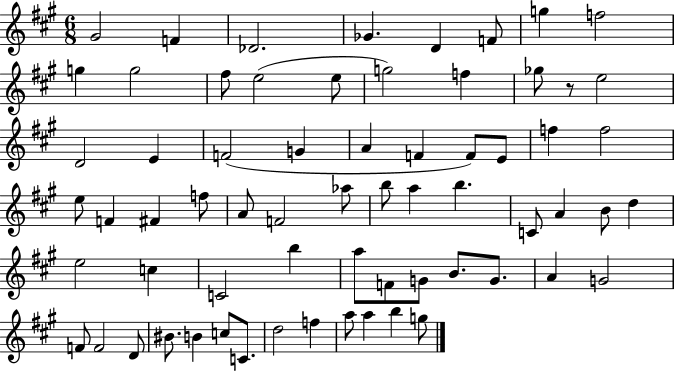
{
  \clef treble
  \numericTimeSignature
  \time 6/8
  \key a \major
  gis'2 f'4 | des'2. | ges'4. d'4 f'8 | g''4 f''2 | \break g''4 g''2 | fis''8 e''2( e''8 | g''2) f''4 | ges''8 r8 e''2 | \break d'2 e'4 | f'2( g'4 | a'4 f'4 f'8) e'8 | f''4 f''2 | \break e''8 f'4 fis'4 f''8 | a'8 f'2 aes''8 | b''8 a''4 b''4. | c'8 a'4 b'8 d''4 | \break e''2 c''4 | c'2 b''4 | a''8 f'8 g'8 b'8. g'8. | a'4 g'2 | \break f'8 f'2 d'8 | bis'8. b'4 c''8 c'8. | d''2 f''4 | a''8 a''4 b''4 g''8 | \break \bar "|."
}